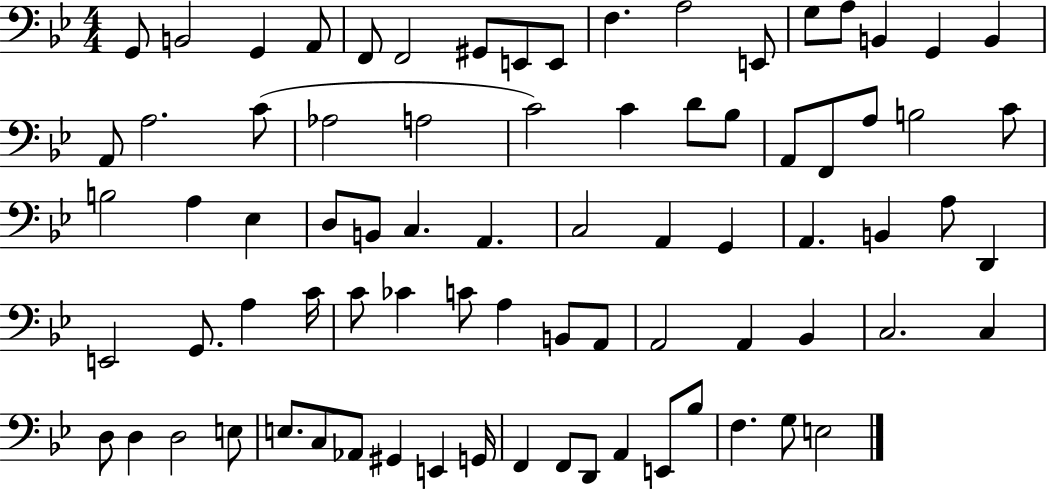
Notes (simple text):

G2/e B2/h G2/q A2/e F2/e F2/h G#2/e E2/e E2/e F3/q. A3/h E2/e G3/e A3/e B2/q G2/q B2/q A2/e A3/h. C4/e Ab3/h A3/h C4/h C4/q D4/e Bb3/e A2/e F2/e A3/e B3/h C4/e B3/h A3/q Eb3/q D3/e B2/e C3/q. A2/q. C3/h A2/q G2/q A2/q. B2/q A3/e D2/q E2/h G2/e. A3/q C4/s C4/e Cb4/q C4/e A3/q B2/e A2/e A2/h A2/q Bb2/q C3/h. C3/q D3/e D3/q D3/h E3/e E3/e. C3/e Ab2/e G#2/q E2/q G2/s F2/q F2/e D2/e A2/q E2/e Bb3/e F3/q. G3/e E3/h